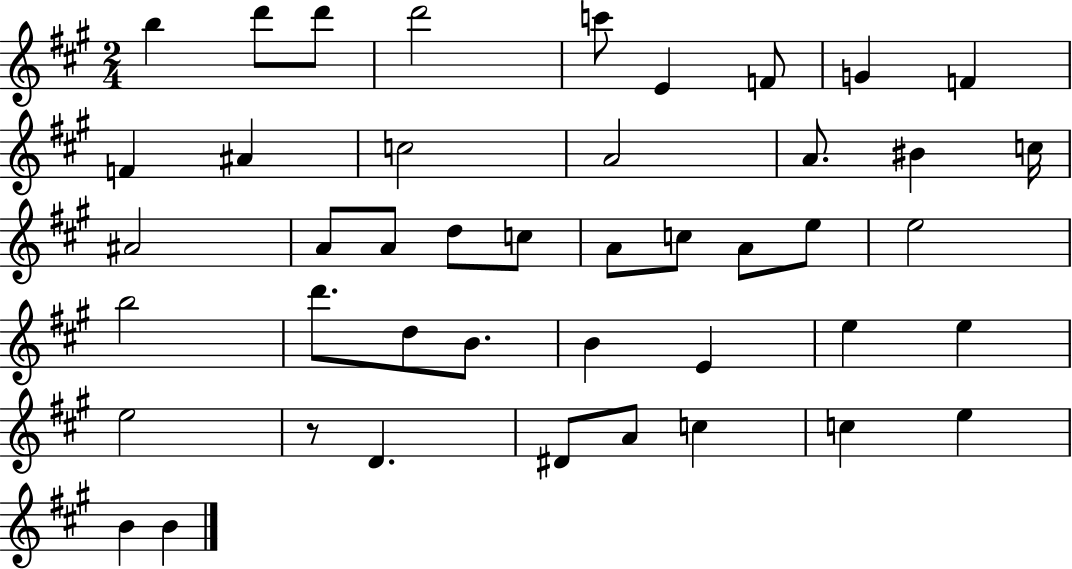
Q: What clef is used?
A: treble